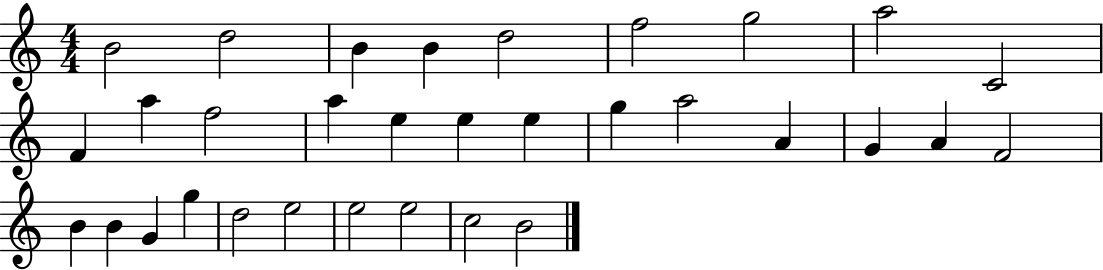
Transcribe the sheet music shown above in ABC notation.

X:1
T:
M:4/4
L:1/8
K:C
B4 d4 | B2 B2 d4 | f4 g4 | a4 C4 |
F2 a2 f4 | a2 e2 e2 e2 | g2 a4 A2 | G2 A2 F4 |
B2 B2 G2 g2 | d4 e4 | e4 e4 | c4 B4 |]